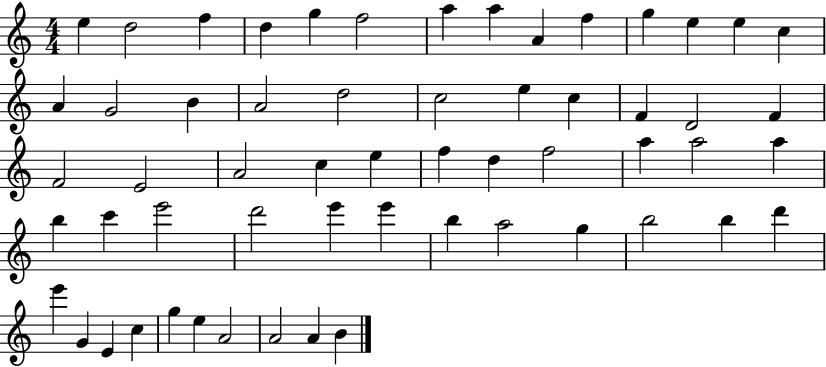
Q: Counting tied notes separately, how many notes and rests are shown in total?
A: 58